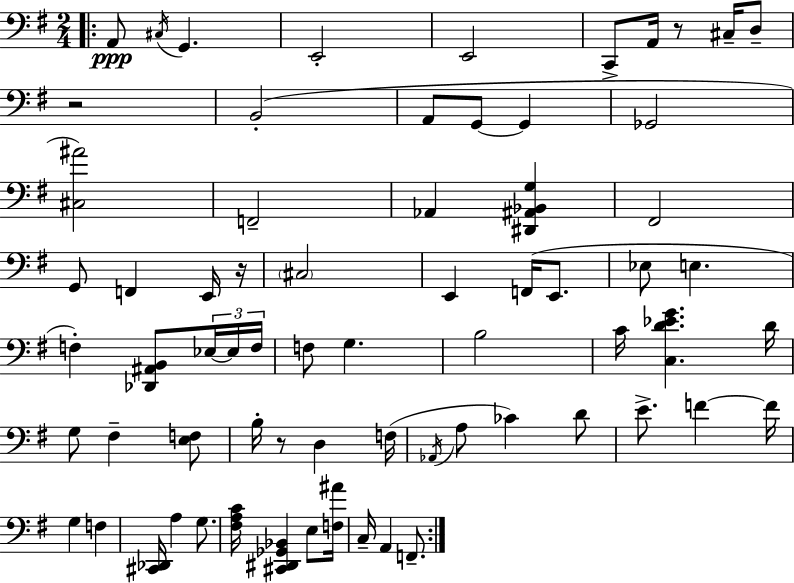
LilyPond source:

{
  \clef bass
  \numericTimeSignature
  \time 2/4
  \key g \major
  \repeat volta 2 { \bar ".|:" a,8\ppp \acciaccatura { cis16 } g,4. | e,2-. | e,2 | c,8-> a,16 r8 cis16-- d8-- | \break r2 | b,2-.( | a,8 g,8~ g,4 | ges,2 | \break <cis ais'>2) | f,2-- | aes,4 <dis, ais, bes, g>4 | fis,2 | \break g,8 f,4 e,16 r16 | \parenthesize cis2 | e,4 f,16( e,8. | ees8 e4. | \break f4-.) <des, ais, b,>8 \tuplet 3/2 { ees16~ ees16 f16 } | f8 g4. | b2 | c'16 <c d' ees' g'>4. d'16 | \break g8 fis4-- <e f>8 | b16-. r8 d4 f16( | \acciaccatura { aes,16 } a8 ces'4) d'8 | e'8.-> f'4~ f'16 | \break g4 f4 | <cis, des,>16 a4 g8. | <fis a c'>16 <cis, dis, ges, bes,>4 e8 <f ais'>16 | c16-- a,4 f,8.-- | \break }
}